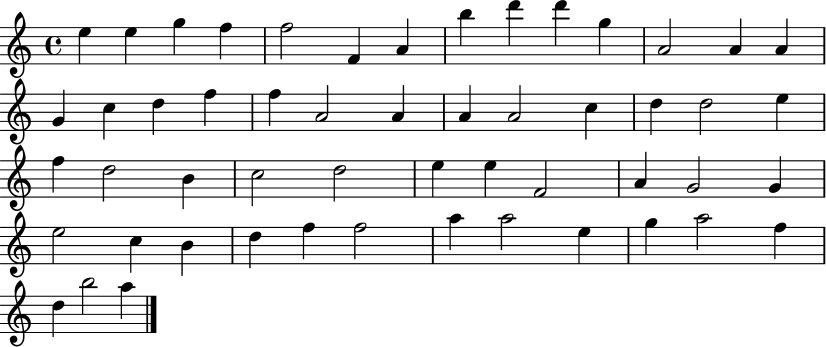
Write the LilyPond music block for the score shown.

{
  \clef treble
  \time 4/4
  \defaultTimeSignature
  \key c \major
  e''4 e''4 g''4 f''4 | f''2 f'4 a'4 | b''4 d'''4 d'''4 g''4 | a'2 a'4 a'4 | \break g'4 c''4 d''4 f''4 | f''4 a'2 a'4 | a'4 a'2 c''4 | d''4 d''2 e''4 | \break f''4 d''2 b'4 | c''2 d''2 | e''4 e''4 f'2 | a'4 g'2 g'4 | \break e''2 c''4 b'4 | d''4 f''4 f''2 | a''4 a''2 e''4 | g''4 a''2 f''4 | \break d''4 b''2 a''4 | \bar "|."
}